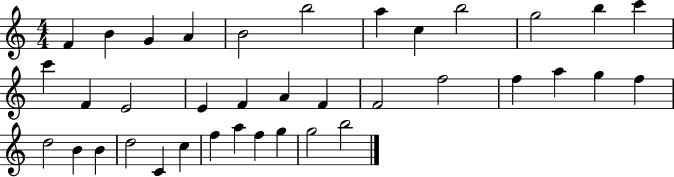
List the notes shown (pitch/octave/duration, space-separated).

F4/q B4/q G4/q A4/q B4/h B5/h A5/q C5/q B5/h G5/h B5/q C6/q C6/q F4/q E4/h E4/q F4/q A4/q F4/q F4/h F5/h F5/q A5/q G5/q F5/q D5/h B4/q B4/q D5/h C4/q C5/q F5/q A5/q F5/q G5/q G5/h B5/h